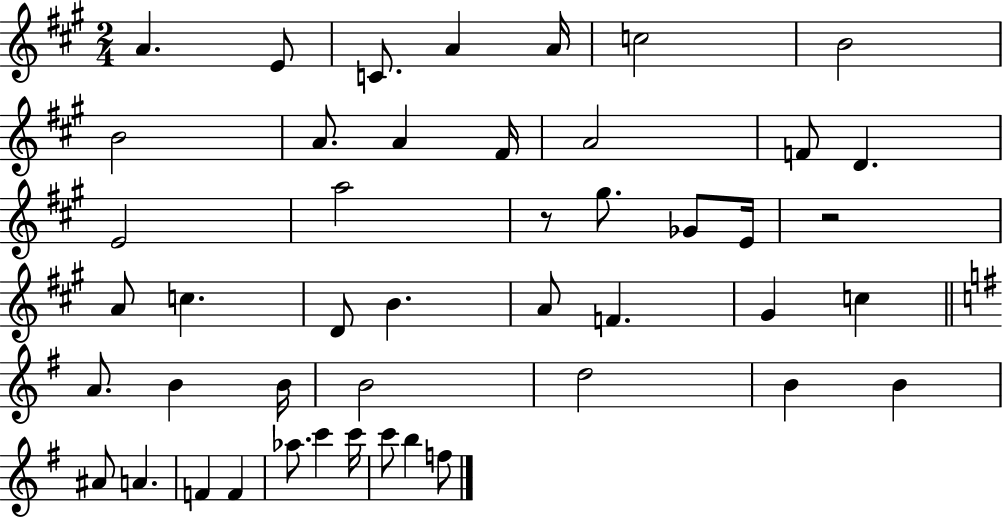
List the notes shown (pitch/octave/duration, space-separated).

A4/q. E4/e C4/e. A4/q A4/s C5/h B4/h B4/h A4/e. A4/q F#4/s A4/h F4/e D4/q. E4/h A5/h R/e G#5/e. Gb4/e E4/s R/h A4/e C5/q. D4/e B4/q. A4/e F4/q. G#4/q C5/q A4/e. B4/q B4/s B4/h D5/h B4/q B4/q A#4/e A4/q. F4/q F4/q Ab5/e. C6/q C6/s C6/e B5/q F5/e